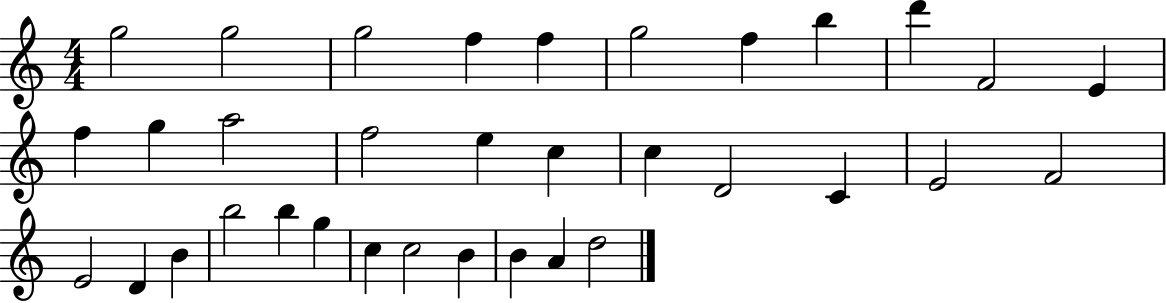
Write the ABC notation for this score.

X:1
T:
M:4/4
L:1/8
K:C
g4 g4 | g4 f2 f2 | g4 f2 b2 | d'2 F4 E2 |
f2 g2 a4 | f4 e2 c2 | c2 D4 C2 | E4 F4 |
E4 D2 B2 | b4 b2 g2 | c2 c4 B2 | B2 A2 d4 |]